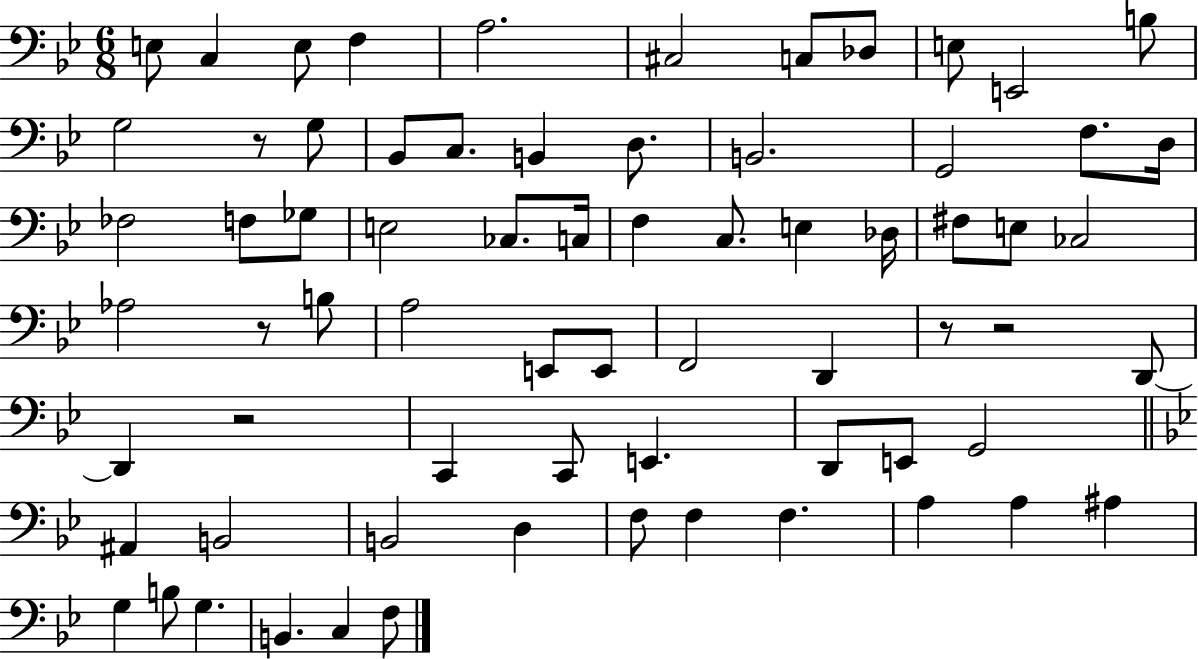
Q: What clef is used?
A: bass